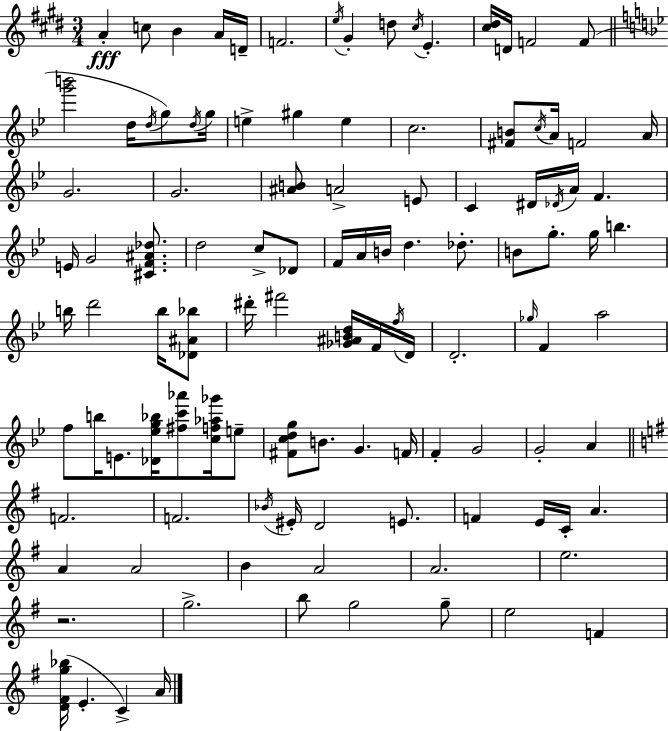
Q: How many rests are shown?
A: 1